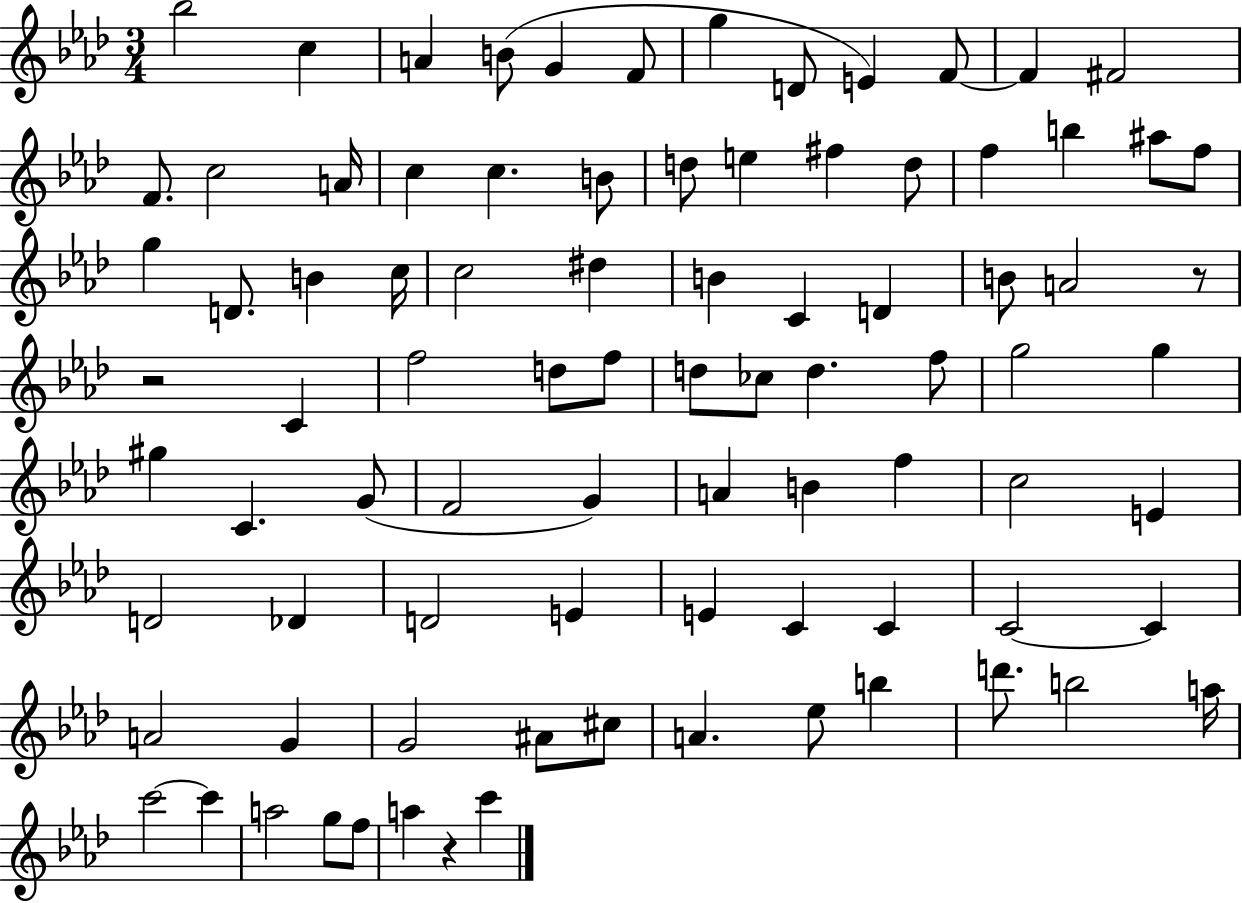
X:1
T:
M:3/4
L:1/8
K:Ab
b4 c2 | =A2 (=B G2 F | g2 =D =E2) F- | F2 ^F4 |
F3/2 c4 =A/2 | c2 c3 =B | =d =e2 ^f2 =d | f2 =b2 ^a f |
g2 =D3/2 =B2 c/2 | c4 ^d2 | =B2 C2 =D2 | =B =A4 z |
z4 C2 | f4 =d f | =d _c =d3 f | g4 g2 |
^g2 C3 (=G | F4 G2) | =A2 =B2 f2 | c4 =E2 |
=D4 _D2 | =D4 =E2 | =E2 C2 C2 | C4- C2 |
=A4 G2 | G4 ^A ^c | =A3 e =b2 | =d'3/2 =b4 =a/2 |
c'4- c'2 | =a4 g f | =a2 z2 c'2 |]